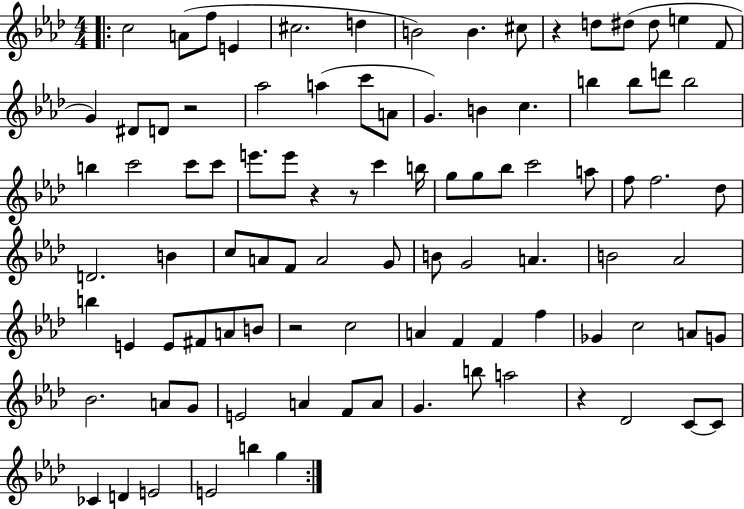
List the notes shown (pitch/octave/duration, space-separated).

C5/h A4/e F5/e E4/q C#5/h. D5/q B4/h B4/q. C#5/e R/q D5/e D#5/e D#5/e E5/q F4/e G4/q D#4/e D4/e R/h Ab5/h A5/q C6/e A4/e G4/q. B4/q C5/q. B5/q B5/e D6/e B5/h B5/q C6/h C6/e C6/e E6/e. E6/e R/q R/e C6/q B5/s G5/e G5/e Bb5/e C6/h A5/e F5/e F5/h. Db5/e D4/h. B4/q C5/e A4/e F4/e A4/h G4/e B4/e G4/h A4/q. B4/h Ab4/h B5/q E4/q E4/e F#4/e A4/e B4/e R/h C5/h A4/q F4/q F4/q F5/q Gb4/q C5/h A4/e G4/e Bb4/h. A4/e G4/e E4/h A4/q F4/e A4/e G4/q. B5/e A5/h R/q Db4/h C4/e C4/e Cb4/q D4/q E4/h E4/h B5/q G5/q